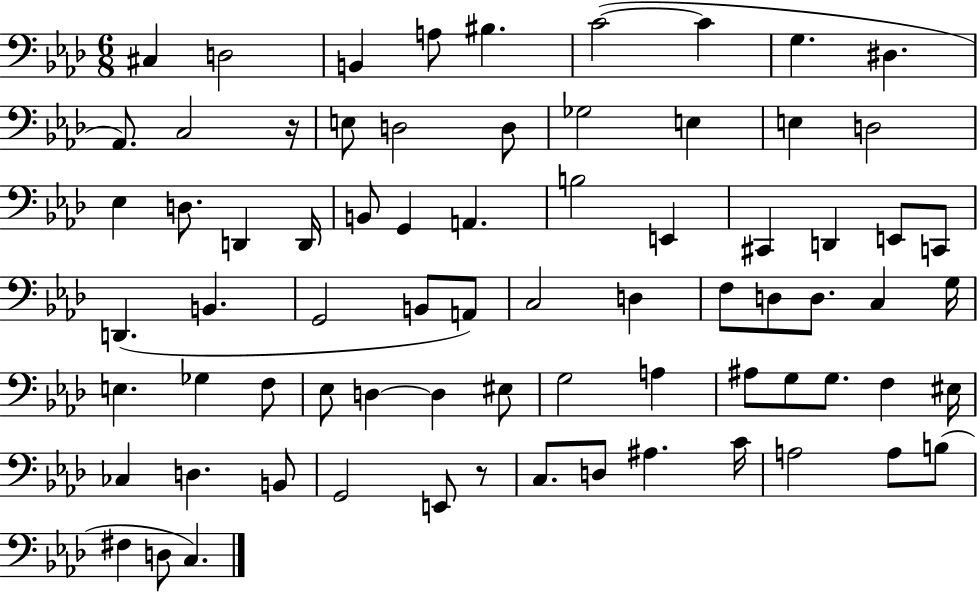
{
  \clef bass
  \numericTimeSignature
  \time 6/8
  \key aes \major
  cis4 d2 | b,4 a8 bis4. | c'2~( c'4 | g4. dis4. | \break aes,8.) c2 r16 | e8 d2 d8 | ges2 e4 | e4 d2 | \break ees4 d8. d,4 d,16 | b,8 g,4 a,4. | b2 e,4 | cis,4 d,4 e,8 c,8 | \break d,4.( b,4. | g,2 b,8 a,8) | c2 d4 | f8 d8 d8. c4 g16 | \break e4. ges4 f8 | ees8 d4~ d4 eis8 | g2 a4 | ais8 g8 g8. f4 eis16 | \break ces4 d4. b,8 | g,2 e,8 r8 | c8. d8 ais4. c'16 | a2 a8 b8( | \break fis4 d8 c4.) | \bar "|."
}